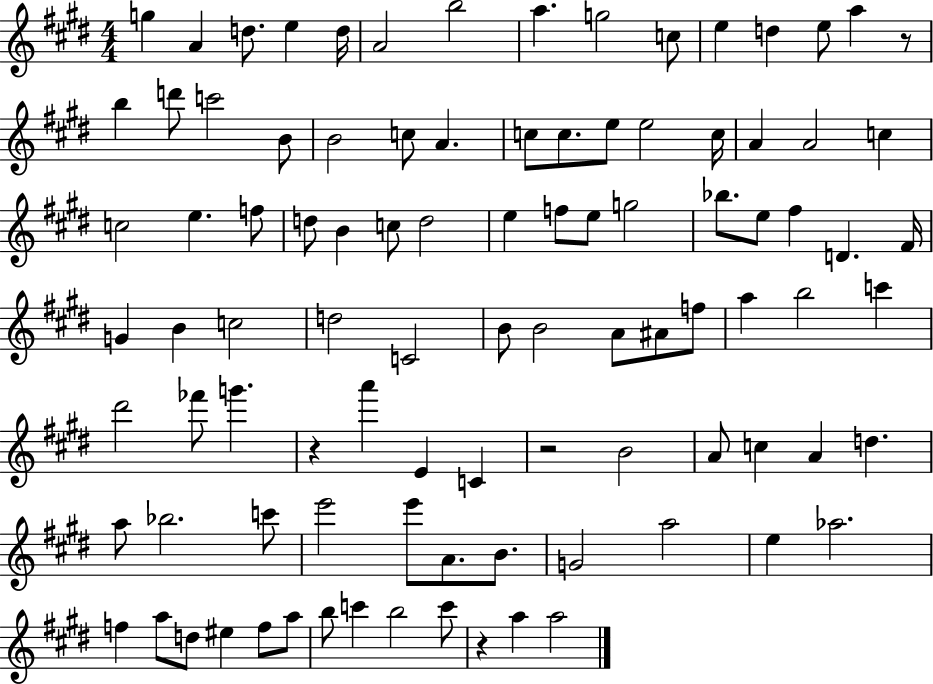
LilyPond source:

{
  \clef treble
  \numericTimeSignature
  \time 4/4
  \key e \major
  g''4 a'4 d''8. e''4 d''16 | a'2 b''2 | a''4. g''2 c''8 | e''4 d''4 e''8 a''4 r8 | \break b''4 d'''8 c'''2 b'8 | b'2 c''8 a'4. | c''8 c''8. e''8 e''2 c''16 | a'4 a'2 c''4 | \break c''2 e''4. f''8 | d''8 b'4 c''8 d''2 | e''4 f''8 e''8 g''2 | bes''8. e''8 fis''4 d'4. fis'16 | \break g'4 b'4 c''2 | d''2 c'2 | b'8 b'2 a'8 ais'8 f''8 | a''4 b''2 c'''4 | \break dis'''2 fes'''8 g'''4. | r4 a'''4 e'4 c'4 | r2 b'2 | a'8 c''4 a'4 d''4. | \break a''8 bes''2. c'''8 | e'''2 e'''8 a'8. b'8. | g'2 a''2 | e''4 aes''2. | \break f''4 a''8 d''8 eis''4 f''8 a''8 | b''8 c'''4 b''2 c'''8 | r4 a''4 a''2 | \bar "|."
}